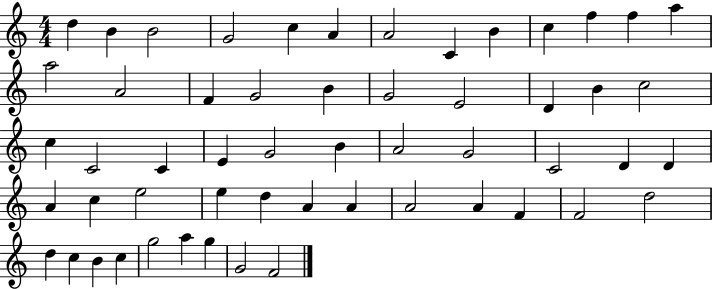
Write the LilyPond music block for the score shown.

{
  \clef treble
  \numericTimeSignature
  \time 4/4
  \key c \major
  d''4 b'4 b'2 | g'2 c''4 a'4 | a'2 c'4 b'4 | c''4 f''4 f''4 a''4 | \break a''2 a'2 | f'4 g'2 b'4 | g'2 e'2 | d'4 b'4 c''2 | \break c''4 c'2 c'4 | e'4 g'2 b'4 | a'2 g'2 | c'2 d'4 d'4 | \break a'4 c''4 e''2 | e''4 d''4 a'4 a'4 | a'2 a'4 f'4 | f'2 d''2 | \break d''4 c''4 b'4 c''4 | g''2 a''4 g''4 | g'2 f'2 | \bar "|."
}